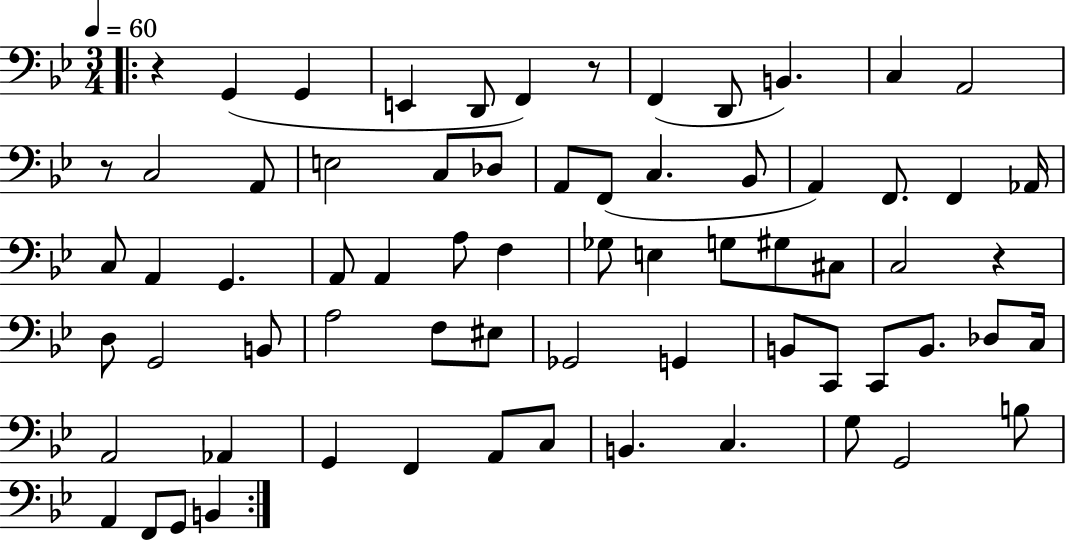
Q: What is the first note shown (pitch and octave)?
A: G2